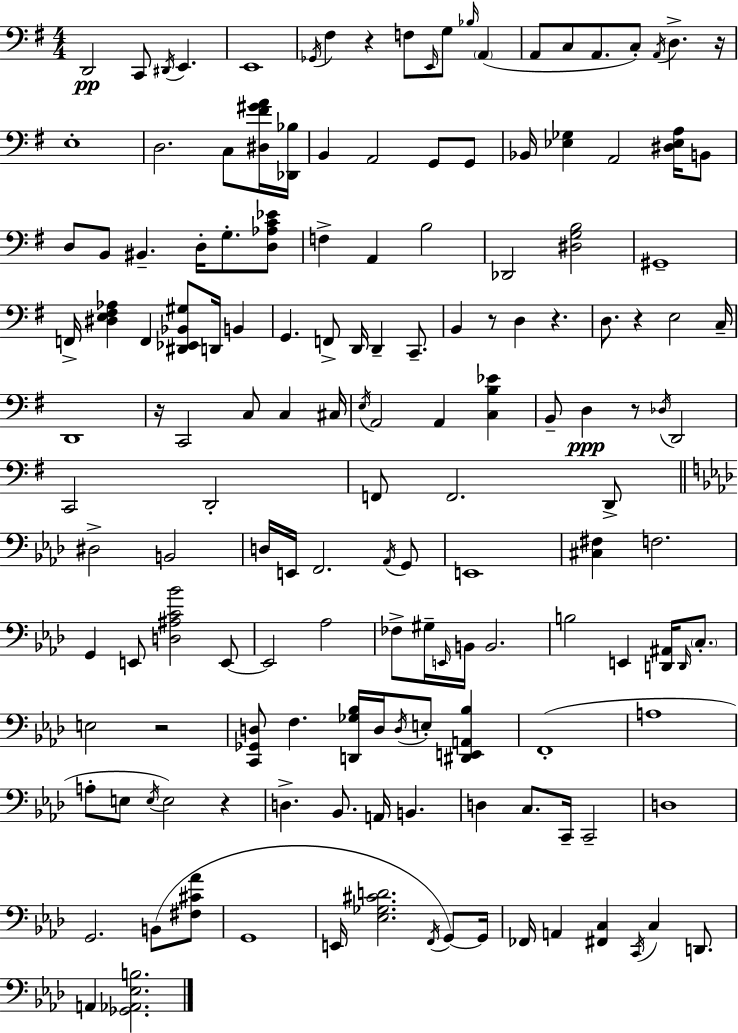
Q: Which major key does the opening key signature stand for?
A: G major